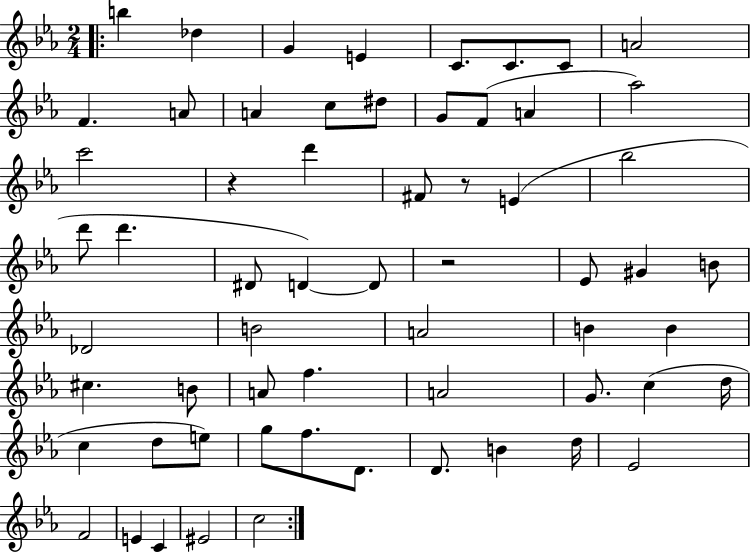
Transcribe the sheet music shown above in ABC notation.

X:1
T:
M:2/4
L:1/8
K:Eb
|: =b2 _d2 | G2 =E2 | C3/2 C3/2 C | =A4 |
F3 =A | =A2 c ^d | G (F =A2 | a4) |
c'4 | z2 d'2 | ^F z (=E2 | b4 |
d' d'3 | ^D =D2-) =D | z4 | E ^G2 =B |
_D4 | =B4 | =A4 | =B2 =B2 |
^c3 =B | =A f3 | =A4 | G3/2 (c2 d/2 |
c2 d =e) | g f3/2 D3/2 | D3/2 =B2 d/2 | E4 |
F4 | =E2 C2 | ^E4 | c4 :|